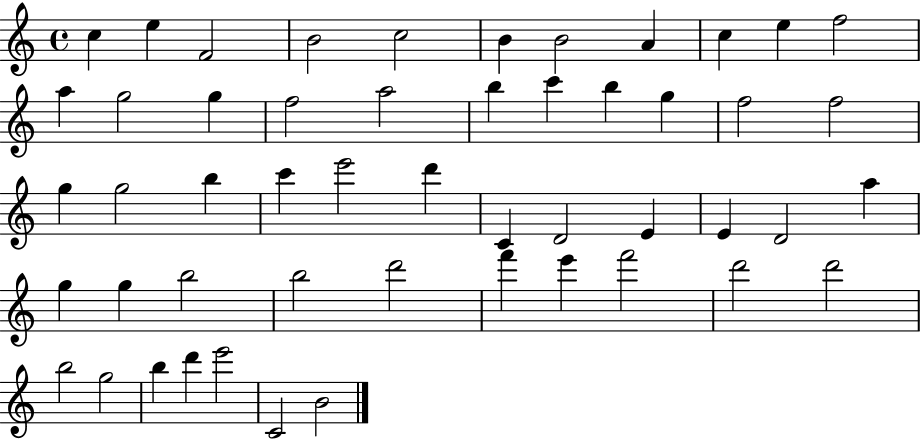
X:1
T:
M:C
L:1/8
K:C
c2 e2 F4 | B4 c4 | B2 B4 A2 | c2 e2 f4 |
a2 g4 g2 | f4 a4 | b2 c'2 b2 g2 | f4 f4 |
g2 g4 b2 | c'2 e'4 d'2 | C2 D4 E2 | E2 D4 a2 |
g2 g2 b4 | b4 d'4 | f'2 e'2 f'4 | d'4 d'4 |
b4 g4 | b2 d'2 e'4 | C4 B4 |]